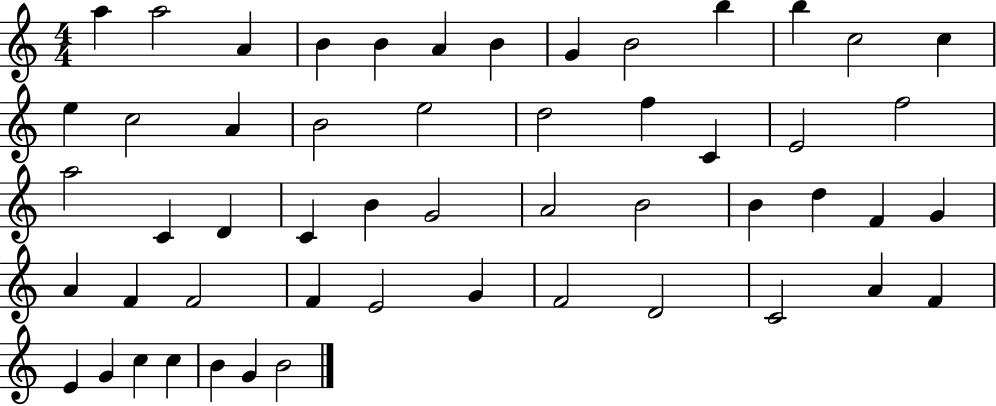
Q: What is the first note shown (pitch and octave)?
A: A5